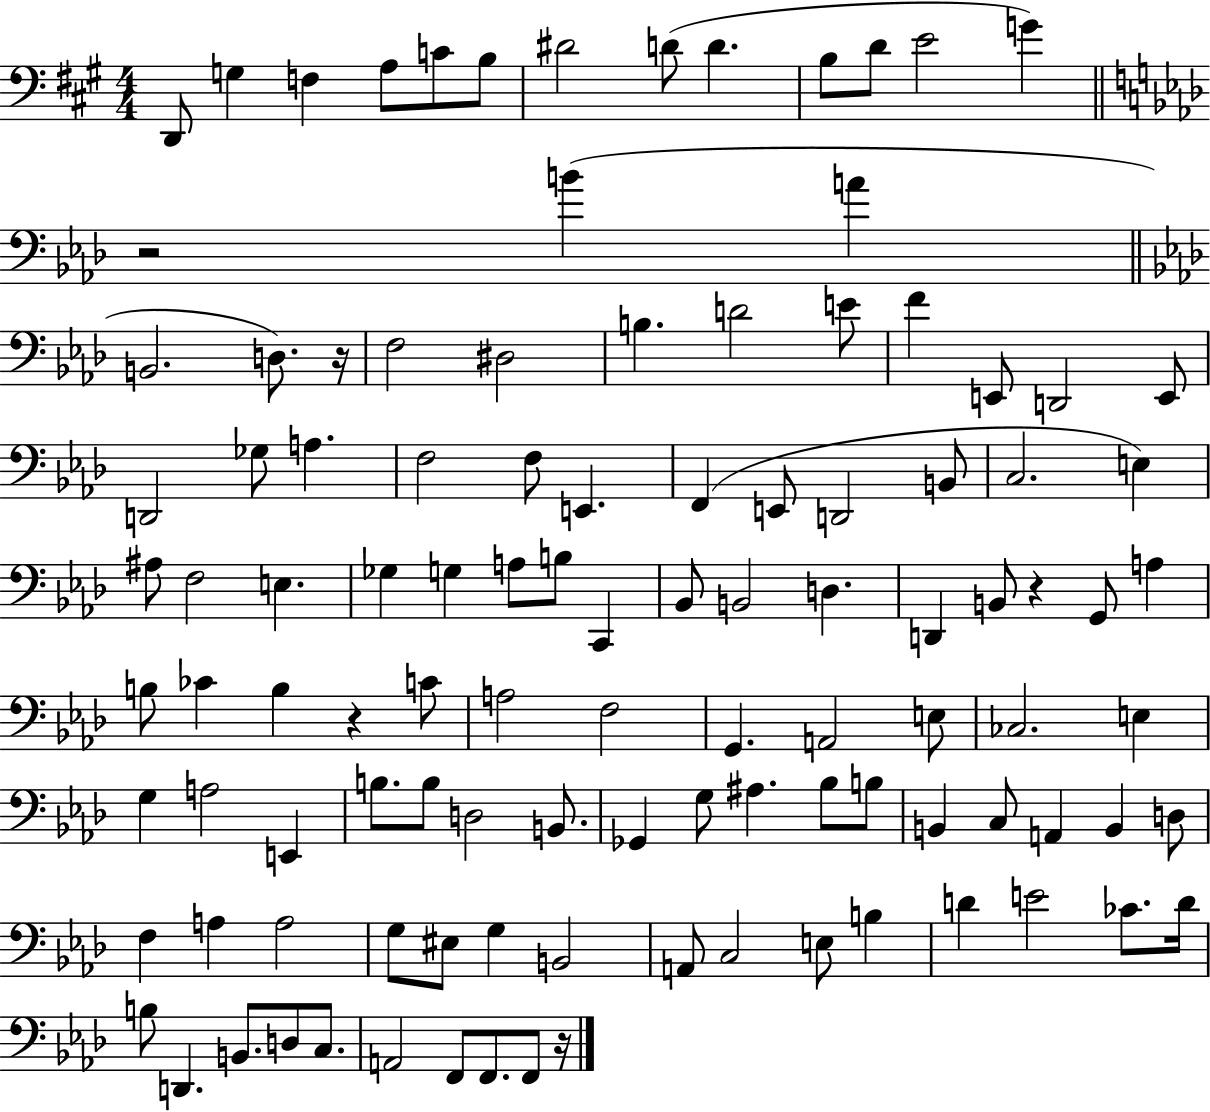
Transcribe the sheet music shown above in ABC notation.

X:1
T:
M:4/4
L:1/8
K:A clef=bass
D,, =G,2 =F,2 A, =C B, | ^D4 (=D =D3 | B, D E4 =G2) ||
K:Ab clef=bass
z4 (=B2 =A2 ||
K:Ab clef=bass
=B,,6 =D,3/2) z/2 | F,4 ^D,4 | =B,3 =D4 =E | F2 =E,, =D,,4 =E,, |
=D,,4 _G, =A,3 | F,4 F, =E,,3 | (F,,2 =E,, =D,,4 =B,, | C,6 =E,2) |
^A, F,4 =E,3 | _G,2 =G,2 =A, =B, C,,2 | B,, =B,,4 =D,3 | =D,,2 =B,, z2 G,, =A,2 |
=B, _C2 =B,2 z2 =C | =A,4 F,4 | G,,3 =A,,4 =E, | _C,6 =E,2 |
G,2 =A,4 =E,,2 | =B,3/2 =B, =D,4 =B,,3/2 | _G,,2 =G, ^A,3 B, =B, | =B,,2 C, =A,,2 =B,,2 =D, |
F,2 =A,2 =A,4 | G, ^E, G,2 =B,,4 | =A,, C,4 =E, =B,2 | =D2 =E4 _C3/2 =D/2 |
=B, =D,,3 =B,,3/2 =D, C,3/2 | =A,,4 F,, F,,3/2 F,, z/2 |]